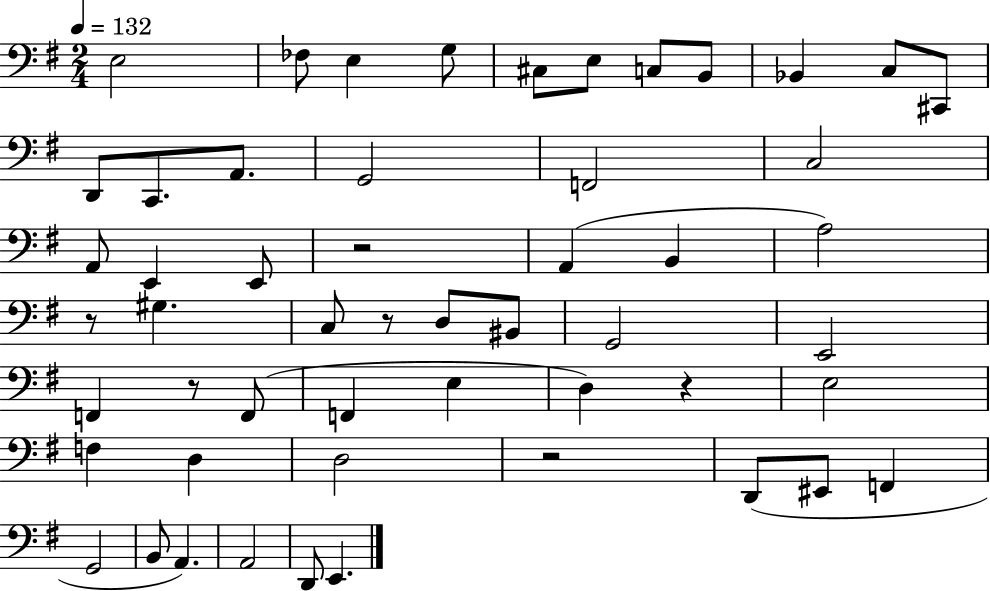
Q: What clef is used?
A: bass